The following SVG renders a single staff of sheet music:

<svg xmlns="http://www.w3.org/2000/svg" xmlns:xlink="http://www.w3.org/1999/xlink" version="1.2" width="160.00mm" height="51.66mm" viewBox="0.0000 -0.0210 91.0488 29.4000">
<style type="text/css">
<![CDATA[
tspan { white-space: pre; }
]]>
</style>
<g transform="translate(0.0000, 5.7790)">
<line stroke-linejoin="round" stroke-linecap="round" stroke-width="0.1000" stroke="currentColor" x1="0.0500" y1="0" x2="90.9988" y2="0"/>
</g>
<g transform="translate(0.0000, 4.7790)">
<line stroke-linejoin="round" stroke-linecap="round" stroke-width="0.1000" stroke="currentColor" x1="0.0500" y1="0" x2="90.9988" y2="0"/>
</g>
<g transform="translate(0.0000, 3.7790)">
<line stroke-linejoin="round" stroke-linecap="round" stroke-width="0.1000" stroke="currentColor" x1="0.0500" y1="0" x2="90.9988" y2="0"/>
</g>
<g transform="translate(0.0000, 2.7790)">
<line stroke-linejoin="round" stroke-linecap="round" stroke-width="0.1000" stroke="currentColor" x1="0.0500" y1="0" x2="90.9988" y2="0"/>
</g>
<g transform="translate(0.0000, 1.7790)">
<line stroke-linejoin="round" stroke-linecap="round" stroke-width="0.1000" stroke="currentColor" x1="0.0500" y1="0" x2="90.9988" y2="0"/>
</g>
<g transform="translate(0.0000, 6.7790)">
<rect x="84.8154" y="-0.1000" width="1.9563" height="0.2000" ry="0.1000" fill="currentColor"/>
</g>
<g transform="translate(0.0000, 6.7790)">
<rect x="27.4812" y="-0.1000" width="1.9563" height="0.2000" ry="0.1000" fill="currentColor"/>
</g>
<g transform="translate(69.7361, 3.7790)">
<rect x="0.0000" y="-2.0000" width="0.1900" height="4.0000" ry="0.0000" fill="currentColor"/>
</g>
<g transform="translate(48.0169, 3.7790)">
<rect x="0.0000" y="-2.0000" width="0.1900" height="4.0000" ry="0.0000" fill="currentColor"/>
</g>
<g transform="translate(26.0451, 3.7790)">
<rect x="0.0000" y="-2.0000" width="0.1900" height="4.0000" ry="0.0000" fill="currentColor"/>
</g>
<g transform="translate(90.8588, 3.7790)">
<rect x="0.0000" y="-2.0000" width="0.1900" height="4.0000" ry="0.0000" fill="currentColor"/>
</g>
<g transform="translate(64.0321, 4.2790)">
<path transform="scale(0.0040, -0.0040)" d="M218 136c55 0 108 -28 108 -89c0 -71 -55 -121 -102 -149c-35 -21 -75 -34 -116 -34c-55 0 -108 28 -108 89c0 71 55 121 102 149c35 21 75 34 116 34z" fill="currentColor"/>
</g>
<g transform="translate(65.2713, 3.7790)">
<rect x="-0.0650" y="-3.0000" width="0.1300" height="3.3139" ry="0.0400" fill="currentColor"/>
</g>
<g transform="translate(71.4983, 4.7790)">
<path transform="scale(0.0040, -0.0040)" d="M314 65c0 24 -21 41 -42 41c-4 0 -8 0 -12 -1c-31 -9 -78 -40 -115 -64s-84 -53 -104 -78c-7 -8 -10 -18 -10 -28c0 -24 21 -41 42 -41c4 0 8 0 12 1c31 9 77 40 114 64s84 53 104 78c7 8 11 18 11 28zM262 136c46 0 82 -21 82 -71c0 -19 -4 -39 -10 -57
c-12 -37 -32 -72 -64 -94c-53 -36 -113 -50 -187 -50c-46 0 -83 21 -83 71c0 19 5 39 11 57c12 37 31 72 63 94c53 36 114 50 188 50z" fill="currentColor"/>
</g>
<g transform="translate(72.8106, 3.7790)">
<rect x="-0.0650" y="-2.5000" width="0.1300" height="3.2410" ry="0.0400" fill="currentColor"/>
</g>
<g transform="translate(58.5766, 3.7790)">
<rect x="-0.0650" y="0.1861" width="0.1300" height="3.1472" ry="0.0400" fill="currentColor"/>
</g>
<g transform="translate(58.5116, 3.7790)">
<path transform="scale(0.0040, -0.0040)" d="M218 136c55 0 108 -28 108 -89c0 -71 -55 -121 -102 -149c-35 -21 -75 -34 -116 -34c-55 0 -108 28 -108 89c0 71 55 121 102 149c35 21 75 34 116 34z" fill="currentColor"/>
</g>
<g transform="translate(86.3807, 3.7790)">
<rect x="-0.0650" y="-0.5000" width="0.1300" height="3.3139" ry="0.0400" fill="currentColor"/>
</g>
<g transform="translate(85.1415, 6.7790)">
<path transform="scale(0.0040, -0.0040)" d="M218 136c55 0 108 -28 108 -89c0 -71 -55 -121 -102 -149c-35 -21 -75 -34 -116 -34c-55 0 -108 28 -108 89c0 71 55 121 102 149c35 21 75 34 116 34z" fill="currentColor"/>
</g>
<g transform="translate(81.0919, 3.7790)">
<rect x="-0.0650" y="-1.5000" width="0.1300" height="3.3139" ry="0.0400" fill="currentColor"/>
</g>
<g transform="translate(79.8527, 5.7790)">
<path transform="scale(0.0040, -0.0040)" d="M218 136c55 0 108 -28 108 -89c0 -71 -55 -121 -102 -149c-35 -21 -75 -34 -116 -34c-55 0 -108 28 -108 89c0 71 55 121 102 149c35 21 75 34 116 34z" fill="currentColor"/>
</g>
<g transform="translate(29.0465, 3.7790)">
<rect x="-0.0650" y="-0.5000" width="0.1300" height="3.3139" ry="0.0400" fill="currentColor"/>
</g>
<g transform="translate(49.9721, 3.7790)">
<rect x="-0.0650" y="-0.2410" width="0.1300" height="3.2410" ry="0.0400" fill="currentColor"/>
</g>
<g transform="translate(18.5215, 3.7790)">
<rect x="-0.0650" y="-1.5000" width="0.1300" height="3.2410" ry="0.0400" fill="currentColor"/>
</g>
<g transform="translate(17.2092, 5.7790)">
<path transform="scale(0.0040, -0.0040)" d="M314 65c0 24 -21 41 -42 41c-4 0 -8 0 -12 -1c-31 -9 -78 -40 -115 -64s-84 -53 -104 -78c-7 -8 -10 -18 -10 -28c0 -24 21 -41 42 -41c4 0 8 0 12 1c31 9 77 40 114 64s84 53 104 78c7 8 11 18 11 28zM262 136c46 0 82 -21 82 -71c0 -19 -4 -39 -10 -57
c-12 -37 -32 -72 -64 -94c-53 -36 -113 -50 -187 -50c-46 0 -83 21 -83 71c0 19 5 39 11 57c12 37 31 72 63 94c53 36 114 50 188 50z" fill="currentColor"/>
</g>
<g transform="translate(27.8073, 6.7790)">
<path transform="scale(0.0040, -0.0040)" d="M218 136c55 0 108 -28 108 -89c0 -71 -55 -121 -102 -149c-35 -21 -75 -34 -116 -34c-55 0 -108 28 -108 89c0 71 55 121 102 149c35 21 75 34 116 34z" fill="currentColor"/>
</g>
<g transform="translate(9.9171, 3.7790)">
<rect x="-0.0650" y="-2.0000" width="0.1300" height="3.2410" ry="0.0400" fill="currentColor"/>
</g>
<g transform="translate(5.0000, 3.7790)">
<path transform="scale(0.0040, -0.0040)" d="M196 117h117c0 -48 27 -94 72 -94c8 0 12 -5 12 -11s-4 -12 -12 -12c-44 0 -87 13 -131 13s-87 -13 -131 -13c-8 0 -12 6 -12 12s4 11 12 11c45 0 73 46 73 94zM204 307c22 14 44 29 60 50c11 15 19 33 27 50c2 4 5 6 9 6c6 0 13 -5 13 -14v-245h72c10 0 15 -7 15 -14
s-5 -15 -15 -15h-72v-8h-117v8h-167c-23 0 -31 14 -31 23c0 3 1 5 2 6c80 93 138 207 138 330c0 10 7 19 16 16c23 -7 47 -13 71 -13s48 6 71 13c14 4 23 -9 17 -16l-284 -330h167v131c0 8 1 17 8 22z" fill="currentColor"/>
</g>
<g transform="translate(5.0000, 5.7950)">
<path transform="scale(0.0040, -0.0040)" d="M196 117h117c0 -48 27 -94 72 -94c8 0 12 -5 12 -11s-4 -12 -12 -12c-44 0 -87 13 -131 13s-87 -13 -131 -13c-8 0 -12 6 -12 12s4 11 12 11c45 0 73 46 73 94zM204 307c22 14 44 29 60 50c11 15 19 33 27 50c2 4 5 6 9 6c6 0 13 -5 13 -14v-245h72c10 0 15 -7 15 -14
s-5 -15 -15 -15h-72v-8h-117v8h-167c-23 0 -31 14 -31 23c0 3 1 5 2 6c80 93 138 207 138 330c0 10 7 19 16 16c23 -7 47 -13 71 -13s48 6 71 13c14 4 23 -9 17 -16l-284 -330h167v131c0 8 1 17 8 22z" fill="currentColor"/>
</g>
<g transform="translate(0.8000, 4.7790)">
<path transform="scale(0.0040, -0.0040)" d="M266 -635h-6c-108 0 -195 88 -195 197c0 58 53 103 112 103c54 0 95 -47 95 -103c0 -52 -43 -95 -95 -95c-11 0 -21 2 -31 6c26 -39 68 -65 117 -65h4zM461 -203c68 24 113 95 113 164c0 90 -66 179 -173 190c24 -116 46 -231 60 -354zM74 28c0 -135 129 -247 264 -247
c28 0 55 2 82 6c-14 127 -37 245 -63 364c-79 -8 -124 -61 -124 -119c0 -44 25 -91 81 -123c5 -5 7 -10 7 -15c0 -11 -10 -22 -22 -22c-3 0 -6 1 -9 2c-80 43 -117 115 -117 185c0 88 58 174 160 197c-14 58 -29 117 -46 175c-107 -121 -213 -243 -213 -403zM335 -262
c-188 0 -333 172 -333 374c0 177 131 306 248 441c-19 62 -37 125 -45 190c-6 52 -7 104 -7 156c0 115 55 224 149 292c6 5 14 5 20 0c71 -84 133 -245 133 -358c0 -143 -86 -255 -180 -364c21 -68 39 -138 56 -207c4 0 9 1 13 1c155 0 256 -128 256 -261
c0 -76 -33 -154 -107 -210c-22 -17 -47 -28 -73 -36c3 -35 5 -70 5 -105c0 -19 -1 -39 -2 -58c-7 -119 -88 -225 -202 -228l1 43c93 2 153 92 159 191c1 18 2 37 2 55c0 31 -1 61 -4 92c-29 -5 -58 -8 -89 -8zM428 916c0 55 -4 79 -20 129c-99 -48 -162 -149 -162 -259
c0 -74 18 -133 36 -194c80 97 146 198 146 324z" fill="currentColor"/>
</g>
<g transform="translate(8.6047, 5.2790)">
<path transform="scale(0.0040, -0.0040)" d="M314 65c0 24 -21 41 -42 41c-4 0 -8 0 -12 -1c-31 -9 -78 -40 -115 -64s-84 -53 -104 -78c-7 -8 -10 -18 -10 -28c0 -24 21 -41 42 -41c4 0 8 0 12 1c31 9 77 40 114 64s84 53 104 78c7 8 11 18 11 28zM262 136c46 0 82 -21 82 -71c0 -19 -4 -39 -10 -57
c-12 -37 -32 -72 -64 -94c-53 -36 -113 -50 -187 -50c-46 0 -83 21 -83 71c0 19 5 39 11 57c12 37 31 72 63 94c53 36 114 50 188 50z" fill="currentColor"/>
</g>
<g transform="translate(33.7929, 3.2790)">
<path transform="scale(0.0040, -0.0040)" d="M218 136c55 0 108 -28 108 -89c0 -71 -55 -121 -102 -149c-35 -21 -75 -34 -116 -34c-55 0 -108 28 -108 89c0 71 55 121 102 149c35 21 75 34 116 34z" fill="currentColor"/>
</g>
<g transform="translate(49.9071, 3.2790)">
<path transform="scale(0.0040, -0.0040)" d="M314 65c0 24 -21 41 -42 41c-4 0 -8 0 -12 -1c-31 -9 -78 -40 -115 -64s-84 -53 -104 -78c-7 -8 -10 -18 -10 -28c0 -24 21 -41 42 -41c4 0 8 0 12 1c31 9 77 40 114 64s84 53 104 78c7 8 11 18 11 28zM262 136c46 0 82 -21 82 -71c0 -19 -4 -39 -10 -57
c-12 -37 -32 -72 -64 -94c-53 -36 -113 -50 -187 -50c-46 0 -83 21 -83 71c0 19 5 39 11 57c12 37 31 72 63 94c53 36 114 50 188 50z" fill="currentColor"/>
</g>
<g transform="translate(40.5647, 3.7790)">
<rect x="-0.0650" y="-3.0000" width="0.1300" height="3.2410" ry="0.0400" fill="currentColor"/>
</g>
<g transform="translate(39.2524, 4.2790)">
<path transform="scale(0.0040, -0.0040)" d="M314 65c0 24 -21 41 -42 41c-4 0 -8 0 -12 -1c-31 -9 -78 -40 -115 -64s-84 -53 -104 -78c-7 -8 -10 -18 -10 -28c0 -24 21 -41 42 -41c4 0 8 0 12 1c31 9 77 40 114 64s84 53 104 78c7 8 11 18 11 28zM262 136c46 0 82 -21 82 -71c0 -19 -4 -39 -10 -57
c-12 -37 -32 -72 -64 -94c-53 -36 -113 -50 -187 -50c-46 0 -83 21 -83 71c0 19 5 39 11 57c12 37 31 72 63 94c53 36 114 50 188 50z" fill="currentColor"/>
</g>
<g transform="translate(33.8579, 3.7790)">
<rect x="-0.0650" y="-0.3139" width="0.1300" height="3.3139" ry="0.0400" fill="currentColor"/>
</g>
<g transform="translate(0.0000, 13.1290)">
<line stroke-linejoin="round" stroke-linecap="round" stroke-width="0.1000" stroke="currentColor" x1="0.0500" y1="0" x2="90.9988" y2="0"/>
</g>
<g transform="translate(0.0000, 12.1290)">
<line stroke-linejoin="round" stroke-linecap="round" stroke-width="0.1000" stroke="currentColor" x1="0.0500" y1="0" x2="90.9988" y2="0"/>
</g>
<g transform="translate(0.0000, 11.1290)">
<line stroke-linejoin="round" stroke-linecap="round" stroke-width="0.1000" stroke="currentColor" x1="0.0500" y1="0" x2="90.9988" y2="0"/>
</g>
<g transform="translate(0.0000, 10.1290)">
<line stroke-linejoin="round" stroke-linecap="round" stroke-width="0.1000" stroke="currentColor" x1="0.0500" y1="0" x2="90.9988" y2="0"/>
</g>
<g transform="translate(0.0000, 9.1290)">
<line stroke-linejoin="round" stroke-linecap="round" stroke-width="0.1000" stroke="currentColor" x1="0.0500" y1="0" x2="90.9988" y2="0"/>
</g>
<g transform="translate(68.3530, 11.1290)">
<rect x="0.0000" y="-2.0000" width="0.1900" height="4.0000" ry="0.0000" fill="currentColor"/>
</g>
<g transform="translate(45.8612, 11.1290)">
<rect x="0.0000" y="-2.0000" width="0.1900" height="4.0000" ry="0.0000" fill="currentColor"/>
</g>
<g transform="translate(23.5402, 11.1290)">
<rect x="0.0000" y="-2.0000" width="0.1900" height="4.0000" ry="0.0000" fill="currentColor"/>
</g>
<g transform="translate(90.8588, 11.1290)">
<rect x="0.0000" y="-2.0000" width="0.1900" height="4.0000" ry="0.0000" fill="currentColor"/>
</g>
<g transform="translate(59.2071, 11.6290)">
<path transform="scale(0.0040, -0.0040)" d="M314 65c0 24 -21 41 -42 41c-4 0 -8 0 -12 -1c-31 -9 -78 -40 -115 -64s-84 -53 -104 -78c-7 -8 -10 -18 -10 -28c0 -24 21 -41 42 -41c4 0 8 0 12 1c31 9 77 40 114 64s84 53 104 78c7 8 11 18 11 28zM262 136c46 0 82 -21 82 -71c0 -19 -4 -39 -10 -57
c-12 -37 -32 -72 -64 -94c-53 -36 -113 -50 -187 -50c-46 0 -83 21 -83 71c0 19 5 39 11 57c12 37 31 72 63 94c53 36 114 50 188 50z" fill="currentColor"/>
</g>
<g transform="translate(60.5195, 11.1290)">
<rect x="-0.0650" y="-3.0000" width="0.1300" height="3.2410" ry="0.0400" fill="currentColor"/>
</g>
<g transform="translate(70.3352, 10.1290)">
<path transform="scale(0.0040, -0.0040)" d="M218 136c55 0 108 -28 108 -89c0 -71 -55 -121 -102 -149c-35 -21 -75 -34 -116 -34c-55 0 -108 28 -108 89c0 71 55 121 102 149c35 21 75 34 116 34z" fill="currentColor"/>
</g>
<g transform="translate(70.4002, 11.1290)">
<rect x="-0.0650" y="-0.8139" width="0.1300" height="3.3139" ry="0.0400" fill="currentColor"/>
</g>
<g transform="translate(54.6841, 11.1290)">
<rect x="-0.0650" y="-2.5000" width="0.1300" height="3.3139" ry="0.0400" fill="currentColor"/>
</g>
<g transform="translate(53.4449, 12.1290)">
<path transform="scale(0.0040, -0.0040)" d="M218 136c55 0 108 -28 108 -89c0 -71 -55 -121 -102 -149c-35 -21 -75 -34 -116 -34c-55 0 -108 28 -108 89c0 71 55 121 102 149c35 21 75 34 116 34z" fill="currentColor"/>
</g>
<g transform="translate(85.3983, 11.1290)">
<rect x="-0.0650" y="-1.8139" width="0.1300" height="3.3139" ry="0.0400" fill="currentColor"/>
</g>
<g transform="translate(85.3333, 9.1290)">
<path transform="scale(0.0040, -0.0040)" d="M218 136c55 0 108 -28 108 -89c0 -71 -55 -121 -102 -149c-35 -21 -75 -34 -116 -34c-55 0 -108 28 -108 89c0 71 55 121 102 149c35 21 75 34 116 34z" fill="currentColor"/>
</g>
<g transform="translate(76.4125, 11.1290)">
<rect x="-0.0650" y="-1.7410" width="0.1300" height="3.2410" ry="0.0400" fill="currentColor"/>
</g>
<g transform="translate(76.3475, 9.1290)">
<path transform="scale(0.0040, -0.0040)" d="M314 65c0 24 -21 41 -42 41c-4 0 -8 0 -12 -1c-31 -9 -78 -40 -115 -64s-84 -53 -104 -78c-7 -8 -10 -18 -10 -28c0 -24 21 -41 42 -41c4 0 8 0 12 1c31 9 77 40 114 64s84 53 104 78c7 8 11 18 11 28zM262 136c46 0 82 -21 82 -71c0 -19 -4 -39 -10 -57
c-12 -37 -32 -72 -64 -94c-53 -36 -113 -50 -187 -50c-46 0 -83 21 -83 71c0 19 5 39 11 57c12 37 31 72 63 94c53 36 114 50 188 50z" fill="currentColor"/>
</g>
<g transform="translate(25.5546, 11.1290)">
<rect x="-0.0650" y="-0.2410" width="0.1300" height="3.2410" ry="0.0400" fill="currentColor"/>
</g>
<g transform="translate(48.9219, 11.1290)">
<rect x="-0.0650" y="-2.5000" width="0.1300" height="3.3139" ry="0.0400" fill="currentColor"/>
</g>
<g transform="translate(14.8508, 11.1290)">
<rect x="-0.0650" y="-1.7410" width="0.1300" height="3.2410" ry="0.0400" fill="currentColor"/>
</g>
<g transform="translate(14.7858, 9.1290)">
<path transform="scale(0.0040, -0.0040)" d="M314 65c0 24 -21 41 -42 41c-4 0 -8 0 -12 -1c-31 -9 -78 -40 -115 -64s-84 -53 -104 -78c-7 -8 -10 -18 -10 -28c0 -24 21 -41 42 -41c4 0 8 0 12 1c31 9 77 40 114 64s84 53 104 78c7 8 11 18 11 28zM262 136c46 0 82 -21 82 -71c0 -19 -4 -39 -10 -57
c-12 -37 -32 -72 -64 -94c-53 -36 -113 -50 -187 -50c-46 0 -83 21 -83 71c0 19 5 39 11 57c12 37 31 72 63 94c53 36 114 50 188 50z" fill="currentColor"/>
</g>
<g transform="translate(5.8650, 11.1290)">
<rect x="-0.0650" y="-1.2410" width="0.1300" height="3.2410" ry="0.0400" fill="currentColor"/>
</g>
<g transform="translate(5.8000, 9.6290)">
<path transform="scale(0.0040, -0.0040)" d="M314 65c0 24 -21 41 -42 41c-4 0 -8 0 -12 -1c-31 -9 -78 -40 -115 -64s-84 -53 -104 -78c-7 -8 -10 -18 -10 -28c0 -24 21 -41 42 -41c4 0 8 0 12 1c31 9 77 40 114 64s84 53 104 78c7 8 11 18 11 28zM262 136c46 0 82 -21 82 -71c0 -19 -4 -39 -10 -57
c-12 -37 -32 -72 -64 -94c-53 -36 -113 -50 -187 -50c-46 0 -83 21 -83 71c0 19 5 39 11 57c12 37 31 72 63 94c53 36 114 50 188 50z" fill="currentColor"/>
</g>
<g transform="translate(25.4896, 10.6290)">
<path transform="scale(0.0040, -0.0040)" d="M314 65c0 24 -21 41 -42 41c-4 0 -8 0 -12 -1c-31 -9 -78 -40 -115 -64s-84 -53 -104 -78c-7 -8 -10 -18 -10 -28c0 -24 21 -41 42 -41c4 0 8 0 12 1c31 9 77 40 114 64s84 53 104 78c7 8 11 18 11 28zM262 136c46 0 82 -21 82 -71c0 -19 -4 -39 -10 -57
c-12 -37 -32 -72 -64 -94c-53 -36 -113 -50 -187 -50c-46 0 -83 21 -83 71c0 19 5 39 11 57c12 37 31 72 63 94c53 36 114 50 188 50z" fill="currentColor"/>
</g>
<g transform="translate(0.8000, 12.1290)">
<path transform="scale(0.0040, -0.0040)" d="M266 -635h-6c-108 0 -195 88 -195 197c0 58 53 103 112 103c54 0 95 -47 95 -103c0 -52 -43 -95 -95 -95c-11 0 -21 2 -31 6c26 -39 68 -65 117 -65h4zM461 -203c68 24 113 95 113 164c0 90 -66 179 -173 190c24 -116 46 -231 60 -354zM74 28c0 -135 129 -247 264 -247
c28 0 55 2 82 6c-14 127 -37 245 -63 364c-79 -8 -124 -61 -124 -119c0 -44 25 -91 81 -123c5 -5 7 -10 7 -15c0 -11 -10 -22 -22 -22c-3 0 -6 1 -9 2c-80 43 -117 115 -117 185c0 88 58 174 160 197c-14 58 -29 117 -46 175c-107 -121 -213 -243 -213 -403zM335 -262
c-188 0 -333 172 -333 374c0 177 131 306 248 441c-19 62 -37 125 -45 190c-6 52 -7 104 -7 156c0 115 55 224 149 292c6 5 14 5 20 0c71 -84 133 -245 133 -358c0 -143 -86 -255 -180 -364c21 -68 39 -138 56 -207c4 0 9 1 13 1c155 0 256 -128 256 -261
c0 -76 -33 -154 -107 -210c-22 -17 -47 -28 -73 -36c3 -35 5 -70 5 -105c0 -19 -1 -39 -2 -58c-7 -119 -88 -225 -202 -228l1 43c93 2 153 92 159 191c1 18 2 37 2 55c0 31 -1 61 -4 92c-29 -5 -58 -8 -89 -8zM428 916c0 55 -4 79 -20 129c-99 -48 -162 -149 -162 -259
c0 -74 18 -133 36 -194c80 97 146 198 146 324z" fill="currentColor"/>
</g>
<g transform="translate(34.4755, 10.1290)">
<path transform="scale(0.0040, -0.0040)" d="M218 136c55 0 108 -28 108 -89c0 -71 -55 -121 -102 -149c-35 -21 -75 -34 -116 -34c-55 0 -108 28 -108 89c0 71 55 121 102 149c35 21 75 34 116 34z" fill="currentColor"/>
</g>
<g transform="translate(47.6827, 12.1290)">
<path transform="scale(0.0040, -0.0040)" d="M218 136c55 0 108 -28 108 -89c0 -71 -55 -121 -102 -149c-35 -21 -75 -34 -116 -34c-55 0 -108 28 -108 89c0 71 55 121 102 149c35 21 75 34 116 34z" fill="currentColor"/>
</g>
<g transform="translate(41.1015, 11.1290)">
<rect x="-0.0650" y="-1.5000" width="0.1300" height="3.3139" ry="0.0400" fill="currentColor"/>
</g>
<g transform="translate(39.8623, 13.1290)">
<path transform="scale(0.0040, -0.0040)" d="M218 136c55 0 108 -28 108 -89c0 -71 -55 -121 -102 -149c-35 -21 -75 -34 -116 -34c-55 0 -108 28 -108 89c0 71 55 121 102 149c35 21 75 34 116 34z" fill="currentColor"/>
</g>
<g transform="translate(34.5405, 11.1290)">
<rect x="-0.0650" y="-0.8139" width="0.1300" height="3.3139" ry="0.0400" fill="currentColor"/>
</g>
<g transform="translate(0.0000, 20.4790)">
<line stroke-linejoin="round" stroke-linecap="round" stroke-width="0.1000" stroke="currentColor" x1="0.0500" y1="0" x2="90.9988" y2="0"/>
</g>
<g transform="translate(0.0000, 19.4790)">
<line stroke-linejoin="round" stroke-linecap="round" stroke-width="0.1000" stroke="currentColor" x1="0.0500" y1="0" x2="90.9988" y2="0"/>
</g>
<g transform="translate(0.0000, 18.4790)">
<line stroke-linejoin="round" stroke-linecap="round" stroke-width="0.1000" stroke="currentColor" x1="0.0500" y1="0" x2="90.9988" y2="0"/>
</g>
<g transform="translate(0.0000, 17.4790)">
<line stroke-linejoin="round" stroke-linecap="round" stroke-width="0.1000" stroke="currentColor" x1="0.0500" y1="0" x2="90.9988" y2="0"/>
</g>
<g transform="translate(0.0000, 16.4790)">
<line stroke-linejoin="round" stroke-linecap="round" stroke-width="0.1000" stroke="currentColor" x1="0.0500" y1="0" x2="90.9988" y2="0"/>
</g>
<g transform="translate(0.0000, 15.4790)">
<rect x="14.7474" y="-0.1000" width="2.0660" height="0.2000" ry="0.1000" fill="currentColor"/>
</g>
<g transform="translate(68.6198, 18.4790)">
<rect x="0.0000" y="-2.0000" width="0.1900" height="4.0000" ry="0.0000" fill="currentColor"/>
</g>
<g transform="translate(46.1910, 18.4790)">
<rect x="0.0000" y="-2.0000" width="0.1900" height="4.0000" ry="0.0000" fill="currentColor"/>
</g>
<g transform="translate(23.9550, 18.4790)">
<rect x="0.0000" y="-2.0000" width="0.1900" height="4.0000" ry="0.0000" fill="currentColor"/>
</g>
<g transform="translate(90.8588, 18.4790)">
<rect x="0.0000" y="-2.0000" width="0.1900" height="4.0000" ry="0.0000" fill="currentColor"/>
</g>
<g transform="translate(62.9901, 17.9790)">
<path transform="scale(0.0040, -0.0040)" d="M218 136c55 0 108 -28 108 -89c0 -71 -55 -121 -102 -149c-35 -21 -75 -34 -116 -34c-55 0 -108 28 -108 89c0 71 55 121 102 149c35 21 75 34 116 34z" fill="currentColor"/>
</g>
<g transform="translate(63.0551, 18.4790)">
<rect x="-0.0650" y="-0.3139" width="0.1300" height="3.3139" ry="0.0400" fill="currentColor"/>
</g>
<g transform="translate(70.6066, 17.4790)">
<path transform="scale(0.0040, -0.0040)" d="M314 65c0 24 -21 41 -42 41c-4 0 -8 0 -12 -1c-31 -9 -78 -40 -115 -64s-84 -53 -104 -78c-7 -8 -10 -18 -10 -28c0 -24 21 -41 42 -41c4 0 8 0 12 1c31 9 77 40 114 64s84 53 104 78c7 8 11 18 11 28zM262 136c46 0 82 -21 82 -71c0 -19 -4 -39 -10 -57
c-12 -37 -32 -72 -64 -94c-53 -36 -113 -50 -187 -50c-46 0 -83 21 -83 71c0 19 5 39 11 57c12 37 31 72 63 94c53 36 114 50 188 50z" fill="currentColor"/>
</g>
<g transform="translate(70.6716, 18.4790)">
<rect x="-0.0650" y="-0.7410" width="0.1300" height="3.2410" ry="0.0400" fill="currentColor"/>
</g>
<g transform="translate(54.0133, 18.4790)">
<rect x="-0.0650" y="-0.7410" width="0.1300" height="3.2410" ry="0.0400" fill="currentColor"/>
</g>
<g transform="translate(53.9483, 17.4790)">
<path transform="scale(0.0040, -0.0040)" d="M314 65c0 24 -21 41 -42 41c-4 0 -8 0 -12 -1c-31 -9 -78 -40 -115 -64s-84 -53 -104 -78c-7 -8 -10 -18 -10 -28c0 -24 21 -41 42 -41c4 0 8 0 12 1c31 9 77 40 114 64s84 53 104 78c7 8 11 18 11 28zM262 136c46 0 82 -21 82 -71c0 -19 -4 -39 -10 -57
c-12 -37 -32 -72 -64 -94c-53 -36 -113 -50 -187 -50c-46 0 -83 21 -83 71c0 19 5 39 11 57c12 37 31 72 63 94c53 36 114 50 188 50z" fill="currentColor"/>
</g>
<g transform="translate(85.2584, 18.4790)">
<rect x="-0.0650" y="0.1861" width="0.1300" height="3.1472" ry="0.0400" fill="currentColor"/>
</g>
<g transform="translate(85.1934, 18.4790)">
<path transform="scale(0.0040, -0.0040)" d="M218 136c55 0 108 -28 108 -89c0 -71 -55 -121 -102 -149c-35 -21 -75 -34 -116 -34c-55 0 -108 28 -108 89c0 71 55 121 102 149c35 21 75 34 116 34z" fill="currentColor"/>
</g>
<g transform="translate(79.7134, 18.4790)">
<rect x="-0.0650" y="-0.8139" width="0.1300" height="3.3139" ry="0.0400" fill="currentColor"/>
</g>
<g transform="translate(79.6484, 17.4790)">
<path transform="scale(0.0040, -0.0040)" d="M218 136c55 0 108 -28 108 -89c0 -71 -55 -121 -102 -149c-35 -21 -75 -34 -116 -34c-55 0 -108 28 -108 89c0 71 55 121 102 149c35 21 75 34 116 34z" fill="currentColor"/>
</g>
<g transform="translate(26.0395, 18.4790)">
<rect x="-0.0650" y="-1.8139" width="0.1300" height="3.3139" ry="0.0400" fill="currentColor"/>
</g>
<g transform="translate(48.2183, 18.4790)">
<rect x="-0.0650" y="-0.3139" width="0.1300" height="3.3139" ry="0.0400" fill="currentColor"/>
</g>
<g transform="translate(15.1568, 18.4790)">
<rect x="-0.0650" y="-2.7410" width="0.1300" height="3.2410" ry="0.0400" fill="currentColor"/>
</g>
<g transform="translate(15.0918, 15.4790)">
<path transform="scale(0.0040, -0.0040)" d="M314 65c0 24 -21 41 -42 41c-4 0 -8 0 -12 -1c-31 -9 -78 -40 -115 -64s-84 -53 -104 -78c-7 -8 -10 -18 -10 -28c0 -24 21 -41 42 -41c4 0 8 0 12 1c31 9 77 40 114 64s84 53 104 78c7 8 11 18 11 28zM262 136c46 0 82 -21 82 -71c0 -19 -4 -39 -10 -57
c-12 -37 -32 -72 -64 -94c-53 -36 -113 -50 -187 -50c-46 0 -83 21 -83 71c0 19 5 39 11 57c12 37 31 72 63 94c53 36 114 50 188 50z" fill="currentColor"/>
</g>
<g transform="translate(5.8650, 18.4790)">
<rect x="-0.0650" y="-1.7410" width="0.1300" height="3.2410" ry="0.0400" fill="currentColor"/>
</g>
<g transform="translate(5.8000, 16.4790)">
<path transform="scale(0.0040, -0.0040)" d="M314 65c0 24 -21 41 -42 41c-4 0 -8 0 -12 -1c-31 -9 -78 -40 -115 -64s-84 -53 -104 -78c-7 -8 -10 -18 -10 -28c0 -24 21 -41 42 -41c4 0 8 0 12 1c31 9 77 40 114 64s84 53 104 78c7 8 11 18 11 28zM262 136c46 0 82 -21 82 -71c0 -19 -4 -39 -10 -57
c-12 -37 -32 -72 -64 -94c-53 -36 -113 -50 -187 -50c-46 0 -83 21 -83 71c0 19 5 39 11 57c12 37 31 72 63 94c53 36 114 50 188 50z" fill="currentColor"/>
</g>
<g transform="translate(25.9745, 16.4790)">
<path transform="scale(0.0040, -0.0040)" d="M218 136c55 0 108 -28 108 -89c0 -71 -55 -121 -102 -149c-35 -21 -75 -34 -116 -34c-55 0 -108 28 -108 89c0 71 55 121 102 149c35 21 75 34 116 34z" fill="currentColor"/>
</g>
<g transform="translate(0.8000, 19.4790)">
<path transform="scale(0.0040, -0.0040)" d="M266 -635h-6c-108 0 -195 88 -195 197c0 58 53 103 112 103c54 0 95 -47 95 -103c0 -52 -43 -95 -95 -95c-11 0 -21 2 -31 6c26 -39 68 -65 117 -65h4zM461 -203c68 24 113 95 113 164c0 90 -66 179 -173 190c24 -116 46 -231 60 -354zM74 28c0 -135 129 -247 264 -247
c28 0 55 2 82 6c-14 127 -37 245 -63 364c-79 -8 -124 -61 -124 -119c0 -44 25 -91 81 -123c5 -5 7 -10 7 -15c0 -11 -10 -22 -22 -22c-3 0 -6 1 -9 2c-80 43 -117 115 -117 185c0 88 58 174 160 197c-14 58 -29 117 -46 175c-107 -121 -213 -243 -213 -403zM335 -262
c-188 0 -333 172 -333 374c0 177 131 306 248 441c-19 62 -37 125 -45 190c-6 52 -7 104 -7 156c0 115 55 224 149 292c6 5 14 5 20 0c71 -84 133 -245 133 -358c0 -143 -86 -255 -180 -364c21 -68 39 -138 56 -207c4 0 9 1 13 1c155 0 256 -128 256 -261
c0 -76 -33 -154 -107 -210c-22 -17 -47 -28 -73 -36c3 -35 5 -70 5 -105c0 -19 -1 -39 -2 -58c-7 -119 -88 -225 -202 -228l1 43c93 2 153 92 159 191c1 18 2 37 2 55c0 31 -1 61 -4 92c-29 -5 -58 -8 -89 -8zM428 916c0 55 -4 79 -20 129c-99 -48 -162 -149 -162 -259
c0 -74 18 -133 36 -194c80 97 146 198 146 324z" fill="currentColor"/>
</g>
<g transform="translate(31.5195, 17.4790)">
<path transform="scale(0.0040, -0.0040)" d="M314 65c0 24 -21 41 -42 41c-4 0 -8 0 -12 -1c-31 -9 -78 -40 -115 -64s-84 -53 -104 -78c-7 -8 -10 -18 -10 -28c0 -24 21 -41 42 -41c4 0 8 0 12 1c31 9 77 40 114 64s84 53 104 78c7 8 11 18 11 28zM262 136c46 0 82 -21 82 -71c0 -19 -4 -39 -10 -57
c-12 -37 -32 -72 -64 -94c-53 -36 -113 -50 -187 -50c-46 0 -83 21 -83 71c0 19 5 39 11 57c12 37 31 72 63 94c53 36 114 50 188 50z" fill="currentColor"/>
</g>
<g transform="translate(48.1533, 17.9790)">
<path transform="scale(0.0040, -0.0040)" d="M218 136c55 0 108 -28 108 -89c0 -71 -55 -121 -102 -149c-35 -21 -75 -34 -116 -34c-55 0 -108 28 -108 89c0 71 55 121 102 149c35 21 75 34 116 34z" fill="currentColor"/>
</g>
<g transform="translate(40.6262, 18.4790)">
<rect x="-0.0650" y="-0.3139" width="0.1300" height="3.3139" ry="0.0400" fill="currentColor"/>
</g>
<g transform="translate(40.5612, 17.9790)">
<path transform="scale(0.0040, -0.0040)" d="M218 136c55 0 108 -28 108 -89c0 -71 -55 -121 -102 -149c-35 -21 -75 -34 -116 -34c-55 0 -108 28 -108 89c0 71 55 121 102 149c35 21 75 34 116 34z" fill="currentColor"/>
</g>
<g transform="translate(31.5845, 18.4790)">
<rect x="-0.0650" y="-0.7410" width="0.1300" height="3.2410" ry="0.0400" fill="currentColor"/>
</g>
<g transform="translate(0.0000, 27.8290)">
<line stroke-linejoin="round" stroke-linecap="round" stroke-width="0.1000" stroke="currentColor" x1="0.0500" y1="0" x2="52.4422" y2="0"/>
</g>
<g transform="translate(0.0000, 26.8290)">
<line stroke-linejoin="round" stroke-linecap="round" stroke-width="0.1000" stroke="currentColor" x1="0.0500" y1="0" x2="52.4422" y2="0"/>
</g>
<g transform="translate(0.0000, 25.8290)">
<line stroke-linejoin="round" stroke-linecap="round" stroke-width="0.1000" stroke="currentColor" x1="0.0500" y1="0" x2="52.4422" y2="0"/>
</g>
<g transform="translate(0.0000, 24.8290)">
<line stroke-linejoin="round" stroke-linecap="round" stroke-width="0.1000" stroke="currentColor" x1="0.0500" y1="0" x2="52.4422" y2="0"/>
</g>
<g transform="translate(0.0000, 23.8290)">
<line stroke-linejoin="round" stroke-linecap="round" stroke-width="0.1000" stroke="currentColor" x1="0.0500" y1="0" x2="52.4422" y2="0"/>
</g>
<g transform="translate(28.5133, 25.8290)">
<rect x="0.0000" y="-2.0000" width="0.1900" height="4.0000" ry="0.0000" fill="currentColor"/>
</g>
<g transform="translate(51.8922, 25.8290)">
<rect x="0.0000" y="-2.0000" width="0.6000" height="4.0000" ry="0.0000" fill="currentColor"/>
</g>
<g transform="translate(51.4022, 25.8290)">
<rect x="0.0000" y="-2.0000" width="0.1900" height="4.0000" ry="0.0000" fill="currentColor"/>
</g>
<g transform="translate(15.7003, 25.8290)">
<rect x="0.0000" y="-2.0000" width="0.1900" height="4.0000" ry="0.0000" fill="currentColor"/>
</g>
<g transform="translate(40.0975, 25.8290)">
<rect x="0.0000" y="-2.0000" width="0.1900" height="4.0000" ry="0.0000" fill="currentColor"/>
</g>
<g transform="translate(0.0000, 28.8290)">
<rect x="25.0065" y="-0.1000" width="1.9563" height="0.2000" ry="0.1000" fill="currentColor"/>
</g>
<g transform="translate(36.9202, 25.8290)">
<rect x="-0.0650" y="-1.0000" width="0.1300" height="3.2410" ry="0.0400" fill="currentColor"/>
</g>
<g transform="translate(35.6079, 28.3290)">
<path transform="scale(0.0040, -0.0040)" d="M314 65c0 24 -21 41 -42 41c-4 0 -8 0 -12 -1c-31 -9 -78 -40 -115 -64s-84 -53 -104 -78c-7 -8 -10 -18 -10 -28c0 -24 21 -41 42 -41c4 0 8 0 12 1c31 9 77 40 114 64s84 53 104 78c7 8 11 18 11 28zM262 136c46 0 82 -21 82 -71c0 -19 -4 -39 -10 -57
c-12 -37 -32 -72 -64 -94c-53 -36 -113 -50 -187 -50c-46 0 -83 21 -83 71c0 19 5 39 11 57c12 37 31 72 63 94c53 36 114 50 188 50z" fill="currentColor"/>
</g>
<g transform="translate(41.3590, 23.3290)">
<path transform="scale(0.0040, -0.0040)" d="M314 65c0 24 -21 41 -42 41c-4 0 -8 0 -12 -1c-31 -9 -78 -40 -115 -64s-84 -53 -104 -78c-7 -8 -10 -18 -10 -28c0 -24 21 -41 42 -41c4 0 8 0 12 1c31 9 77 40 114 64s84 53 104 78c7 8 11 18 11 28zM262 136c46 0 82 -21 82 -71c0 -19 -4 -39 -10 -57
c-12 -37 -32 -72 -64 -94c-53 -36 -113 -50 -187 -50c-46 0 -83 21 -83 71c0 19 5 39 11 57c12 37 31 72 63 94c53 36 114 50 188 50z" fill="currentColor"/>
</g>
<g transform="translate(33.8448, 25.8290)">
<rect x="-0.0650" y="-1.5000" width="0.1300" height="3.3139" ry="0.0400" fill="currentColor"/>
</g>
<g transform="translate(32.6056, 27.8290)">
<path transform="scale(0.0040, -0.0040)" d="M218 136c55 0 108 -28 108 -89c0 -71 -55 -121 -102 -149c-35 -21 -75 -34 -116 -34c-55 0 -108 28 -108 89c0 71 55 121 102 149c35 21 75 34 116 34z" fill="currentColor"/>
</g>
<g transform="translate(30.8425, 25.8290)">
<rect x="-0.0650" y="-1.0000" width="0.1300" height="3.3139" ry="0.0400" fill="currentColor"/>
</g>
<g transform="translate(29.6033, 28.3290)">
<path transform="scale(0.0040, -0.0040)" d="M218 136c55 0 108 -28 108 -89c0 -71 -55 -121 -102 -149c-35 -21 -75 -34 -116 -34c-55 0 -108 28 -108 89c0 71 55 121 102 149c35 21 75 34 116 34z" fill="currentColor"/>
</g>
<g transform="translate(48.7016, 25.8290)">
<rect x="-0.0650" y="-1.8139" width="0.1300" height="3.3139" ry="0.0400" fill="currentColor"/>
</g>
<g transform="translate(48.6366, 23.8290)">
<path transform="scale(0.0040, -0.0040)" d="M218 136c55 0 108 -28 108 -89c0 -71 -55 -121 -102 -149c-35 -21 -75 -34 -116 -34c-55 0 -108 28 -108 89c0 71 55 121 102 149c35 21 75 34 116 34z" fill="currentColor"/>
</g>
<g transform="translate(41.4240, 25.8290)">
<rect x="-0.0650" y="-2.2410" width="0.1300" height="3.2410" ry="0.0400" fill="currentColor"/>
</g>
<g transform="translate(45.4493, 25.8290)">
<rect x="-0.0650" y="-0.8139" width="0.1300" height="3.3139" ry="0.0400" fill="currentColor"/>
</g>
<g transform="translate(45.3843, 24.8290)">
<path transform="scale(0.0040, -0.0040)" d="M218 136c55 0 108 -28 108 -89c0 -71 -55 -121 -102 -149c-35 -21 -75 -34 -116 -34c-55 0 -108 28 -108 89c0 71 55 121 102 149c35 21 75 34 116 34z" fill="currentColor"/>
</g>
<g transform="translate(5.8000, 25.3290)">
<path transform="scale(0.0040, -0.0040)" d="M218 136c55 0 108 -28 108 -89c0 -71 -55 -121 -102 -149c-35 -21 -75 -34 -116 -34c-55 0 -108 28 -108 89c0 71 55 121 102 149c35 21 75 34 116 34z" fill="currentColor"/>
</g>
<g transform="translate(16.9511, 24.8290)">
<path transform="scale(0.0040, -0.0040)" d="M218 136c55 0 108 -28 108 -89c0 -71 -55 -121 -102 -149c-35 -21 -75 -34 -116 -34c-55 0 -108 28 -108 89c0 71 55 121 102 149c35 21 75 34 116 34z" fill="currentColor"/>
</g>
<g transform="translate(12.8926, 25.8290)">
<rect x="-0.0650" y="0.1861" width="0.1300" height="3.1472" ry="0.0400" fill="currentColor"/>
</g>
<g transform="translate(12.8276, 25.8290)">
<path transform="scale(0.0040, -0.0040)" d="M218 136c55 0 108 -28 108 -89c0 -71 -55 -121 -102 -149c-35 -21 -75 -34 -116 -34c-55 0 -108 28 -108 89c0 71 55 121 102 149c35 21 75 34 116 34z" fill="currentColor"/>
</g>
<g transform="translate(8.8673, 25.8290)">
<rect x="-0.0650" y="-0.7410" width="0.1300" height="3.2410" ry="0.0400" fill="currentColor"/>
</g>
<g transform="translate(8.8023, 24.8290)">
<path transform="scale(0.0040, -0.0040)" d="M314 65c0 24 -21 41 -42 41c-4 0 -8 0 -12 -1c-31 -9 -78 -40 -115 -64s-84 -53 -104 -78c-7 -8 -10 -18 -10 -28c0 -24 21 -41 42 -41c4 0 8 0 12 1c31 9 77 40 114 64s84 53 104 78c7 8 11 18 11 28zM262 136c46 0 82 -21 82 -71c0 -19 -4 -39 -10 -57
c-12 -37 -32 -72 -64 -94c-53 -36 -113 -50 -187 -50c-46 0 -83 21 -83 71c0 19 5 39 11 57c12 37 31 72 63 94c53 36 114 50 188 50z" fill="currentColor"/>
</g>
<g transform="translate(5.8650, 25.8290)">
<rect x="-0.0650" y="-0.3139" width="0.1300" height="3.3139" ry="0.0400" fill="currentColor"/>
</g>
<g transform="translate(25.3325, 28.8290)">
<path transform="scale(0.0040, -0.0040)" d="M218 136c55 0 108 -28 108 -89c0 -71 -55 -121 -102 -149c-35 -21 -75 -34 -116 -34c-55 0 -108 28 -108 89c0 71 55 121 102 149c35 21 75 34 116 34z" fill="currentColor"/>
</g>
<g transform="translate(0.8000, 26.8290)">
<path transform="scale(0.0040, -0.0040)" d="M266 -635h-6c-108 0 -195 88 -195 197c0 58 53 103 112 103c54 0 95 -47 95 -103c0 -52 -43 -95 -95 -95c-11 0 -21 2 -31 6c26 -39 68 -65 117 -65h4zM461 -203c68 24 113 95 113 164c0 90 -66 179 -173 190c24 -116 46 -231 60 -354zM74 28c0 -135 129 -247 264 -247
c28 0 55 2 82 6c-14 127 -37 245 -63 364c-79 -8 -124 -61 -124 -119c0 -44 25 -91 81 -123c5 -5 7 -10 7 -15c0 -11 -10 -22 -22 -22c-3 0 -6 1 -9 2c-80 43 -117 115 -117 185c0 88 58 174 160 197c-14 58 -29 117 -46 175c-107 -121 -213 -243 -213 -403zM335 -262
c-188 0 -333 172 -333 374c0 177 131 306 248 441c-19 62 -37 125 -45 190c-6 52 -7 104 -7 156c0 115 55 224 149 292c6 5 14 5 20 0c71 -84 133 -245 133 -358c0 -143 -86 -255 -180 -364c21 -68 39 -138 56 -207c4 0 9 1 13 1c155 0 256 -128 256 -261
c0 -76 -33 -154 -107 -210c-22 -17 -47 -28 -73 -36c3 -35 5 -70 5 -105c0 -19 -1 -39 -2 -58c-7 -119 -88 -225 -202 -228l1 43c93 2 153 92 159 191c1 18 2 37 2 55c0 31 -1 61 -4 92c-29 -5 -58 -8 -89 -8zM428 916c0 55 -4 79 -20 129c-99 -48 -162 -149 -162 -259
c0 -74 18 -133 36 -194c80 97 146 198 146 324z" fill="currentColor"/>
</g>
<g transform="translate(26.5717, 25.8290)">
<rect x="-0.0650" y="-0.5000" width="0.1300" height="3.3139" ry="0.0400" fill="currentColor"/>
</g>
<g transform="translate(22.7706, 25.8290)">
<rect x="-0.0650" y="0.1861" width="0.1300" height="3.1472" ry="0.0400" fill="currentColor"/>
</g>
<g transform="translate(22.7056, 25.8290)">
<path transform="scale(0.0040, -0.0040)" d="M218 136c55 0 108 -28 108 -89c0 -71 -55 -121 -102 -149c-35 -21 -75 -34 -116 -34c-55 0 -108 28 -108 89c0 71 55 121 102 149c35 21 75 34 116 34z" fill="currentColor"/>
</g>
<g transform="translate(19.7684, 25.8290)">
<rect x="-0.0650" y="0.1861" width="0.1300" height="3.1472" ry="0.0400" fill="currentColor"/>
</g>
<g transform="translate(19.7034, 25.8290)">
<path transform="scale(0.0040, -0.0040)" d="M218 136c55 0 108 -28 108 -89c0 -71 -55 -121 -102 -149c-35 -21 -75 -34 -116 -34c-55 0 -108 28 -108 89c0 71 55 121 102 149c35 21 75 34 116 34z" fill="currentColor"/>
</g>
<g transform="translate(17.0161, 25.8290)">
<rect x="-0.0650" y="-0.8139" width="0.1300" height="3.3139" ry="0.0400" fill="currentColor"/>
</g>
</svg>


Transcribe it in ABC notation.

X:1
T:
M:4/4
L:1/8
K:C
F4 E4 | C2 c2 A4 | c4 B2 A2 | G4 E2 C2 |
e4 f4 | c4 d2 E2 | G2 G2 A4 | d2 f4 f2 |
f4 a4 | f2 d4 c2 | c2 d4 c2 | d4 d2 B2 |
c2 d4 B2 | d2 B2 B2 C2 | D2 E2 D4 | g4 d2 f2 |]